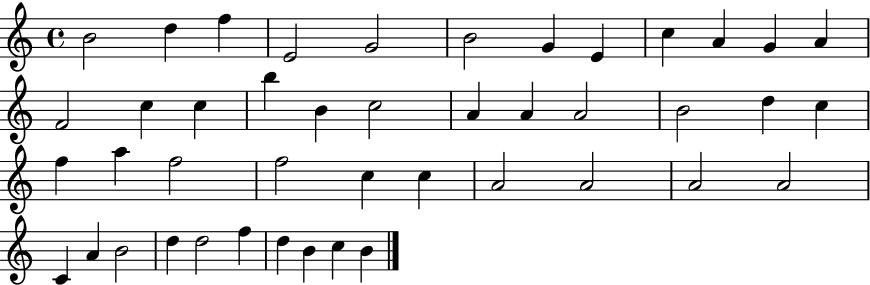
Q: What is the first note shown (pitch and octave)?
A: B4